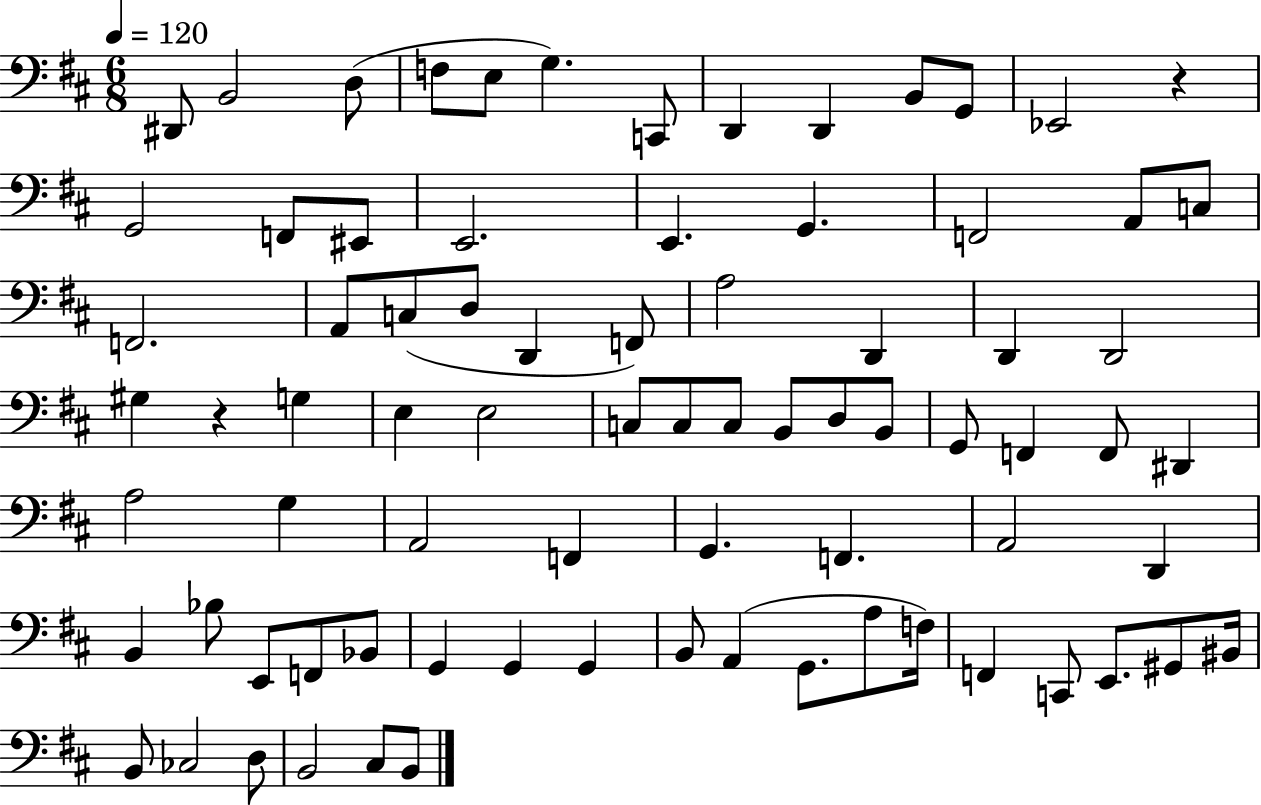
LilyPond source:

{
  \clef bass
  \numericTimeSignature
  \time 6/8
  \key d \major
  \tempo 4 = 120
  dis,8 b,2 d8( | f8 e8 g4.) c,8 | d,4 d,4 b,8 g,8 | ees,2 r4 | \break g,2 f,8 eis,8 | e,2. | e,4. g,4. | f,2 a,8 c8 | \break f,2. | a,8 c8( d8 d,4 f,8) | a2 d,4 | d,4 d,2 | \break gis4 r4 g4 | e4 e2 | c8 c8 c8 b,8 d8 b,8 | g,8 f,4 f,8 dis,4 | \break a2 g4 | a,2 f,4 | g,4. f,4. | a,2 d,4 | \break b,4 bes8 e,8 f,8 bes,8 | g,4 g,4 g,4 | b,8 a,4( g,8. a8 f16) | f,4 c,8 e,8. gis,8 bis,16 | \break b,8 ces2 d8 | b,2 cis8 b,8 | \bar "|."
}